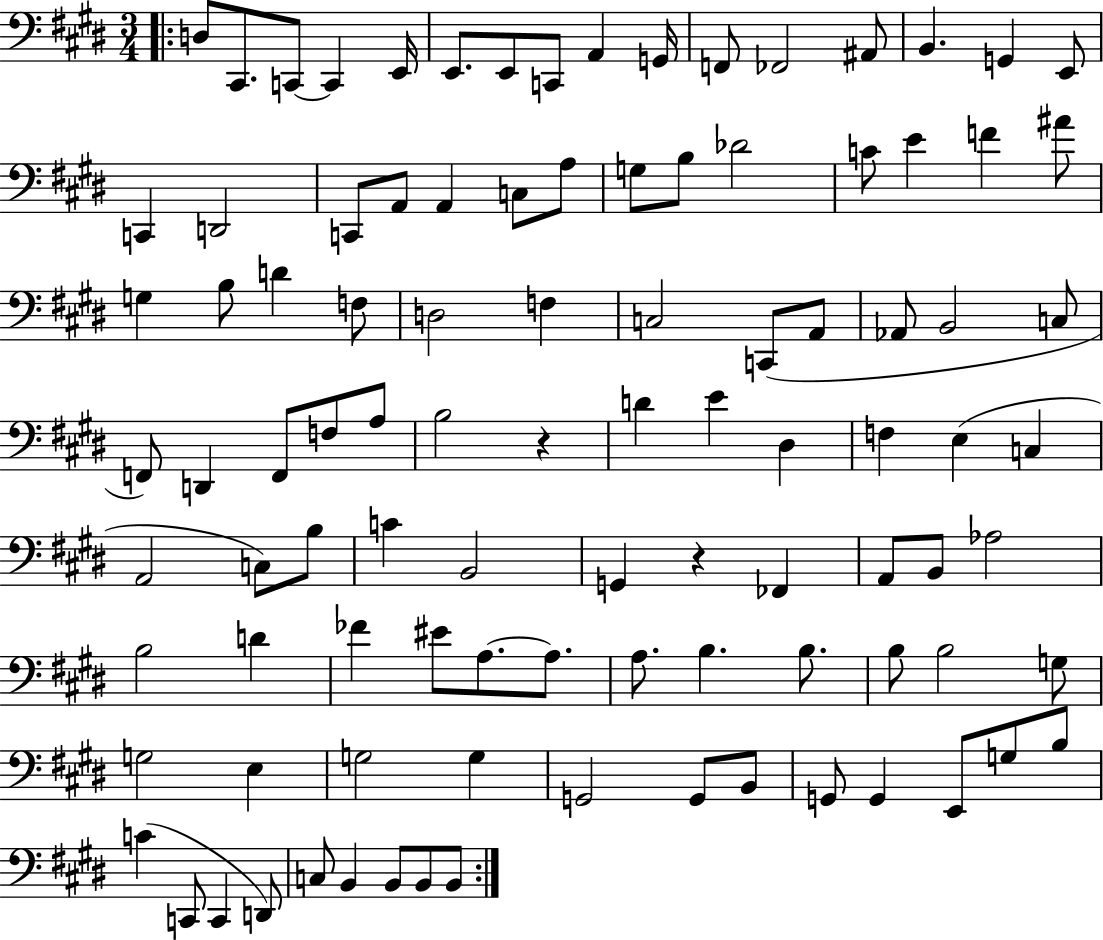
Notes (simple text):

D3/e C#2/e. C2/e C2/q E2/s E2/e. E2/e C2/e A2/q G2/s F2/e Fb2/h A#2/e B2/q. G2/q E2/e C2/q D2/h C2/e A2/e A2/q C3/e A3/e G3/e B3/e Db4/h C4/e E4/q F4/q A#4/e G3/q B3/e D4/q F3/e D3/h F3/q C3/h C2/e A2/e Ab2/e B2/h C3/e F2/e D2/q F2/e F3/e A3/e B3/h R/q D4/q E4/q D#3/q F3/q E3/q C3/q A2/h C3/e B3/e C4/q B2/h G2/q R/q Fb2/q A2/e B2/e Ab3/h B3/h D4/q Fb4/q E#4/e A3/e. A3/e. A3/e. B3/q. B3/e. B3/e B3/h G3/e G3/h E3/q G3/h G3/q G2/h G2/e B2/e G2/e G2/q E2/e G3/e B3/e C4/q C2/e C2/q D2/e C3/e B2/q B2/e B2/e B2/e